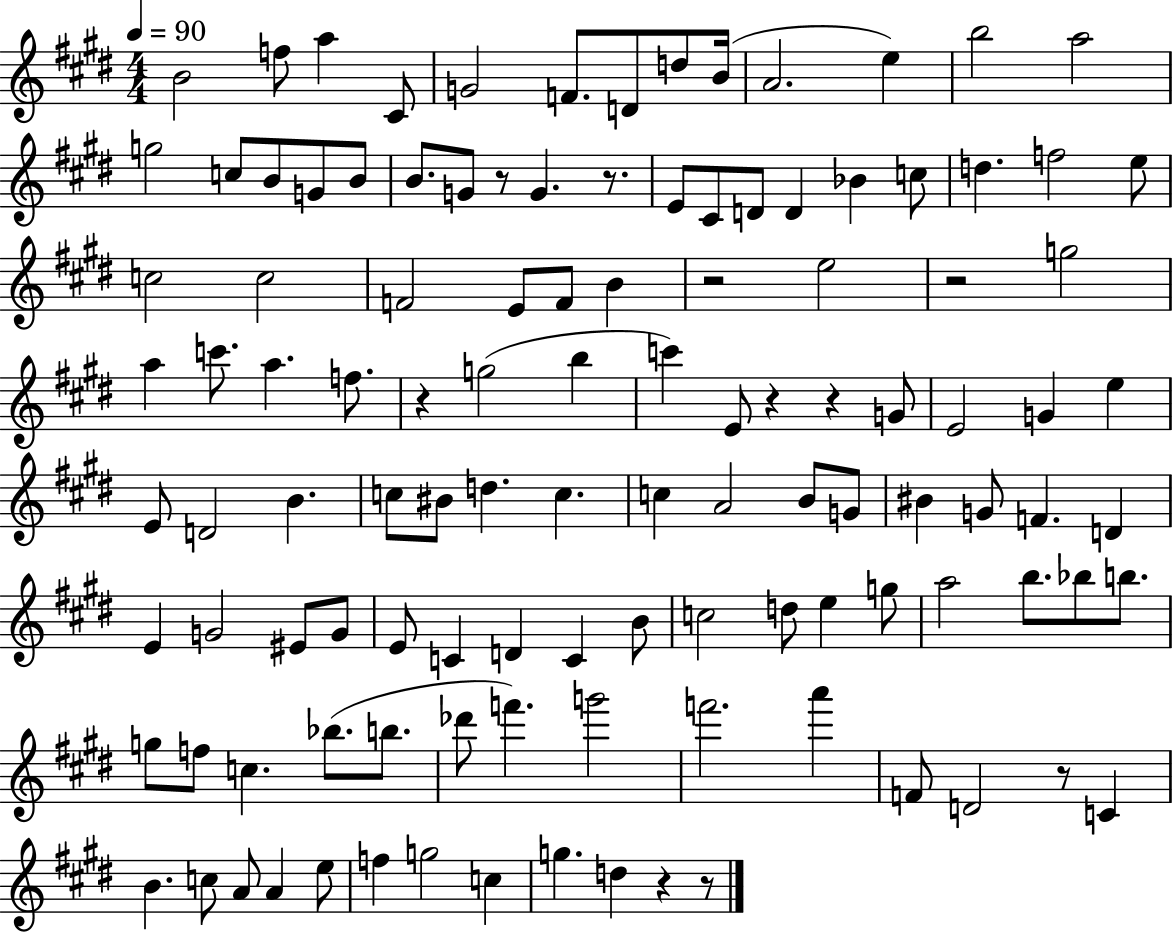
X:1
T:
M:4/4
L:1/8
Q:1/4=90
K:E
B4 =f a2 C | =G4 =F3/2 =D =d (B/2 | A6 e2) | b4 a4 |
=g4 =c B =G B | B3/2 =G z =G3 z3/2 | E C =D =D2 _B2 =c | =d3 =f4 e |
=c4 =c4 | =F4 E =F B2 | z4 e4 | z4 =g4 |
a2 =c'3/2 a3 =f3/2 | z2 (=g4 b2 | =c'2) E z2 z2 =G | E4 =G2 e2 |
E =D4 B3 | =c ^B =d3 =c3 | =c2 A4 B =G | ^B2 =G =F3 =D2 |
E2 =G4 ^E =G | E =C2 =D2 =C2 B | =c4 =d e2 =g | a4 b3/2 _b =b3/2 |
=g =f =c3 (_b3/2 =b3/2 | _d' =f'3) =g'4 | =f'6 a'2 | =F =D4 z =C2 |
B3 =c A A2 e | =f2 =g4 =c2 | =g3 =d2 z2 z |]